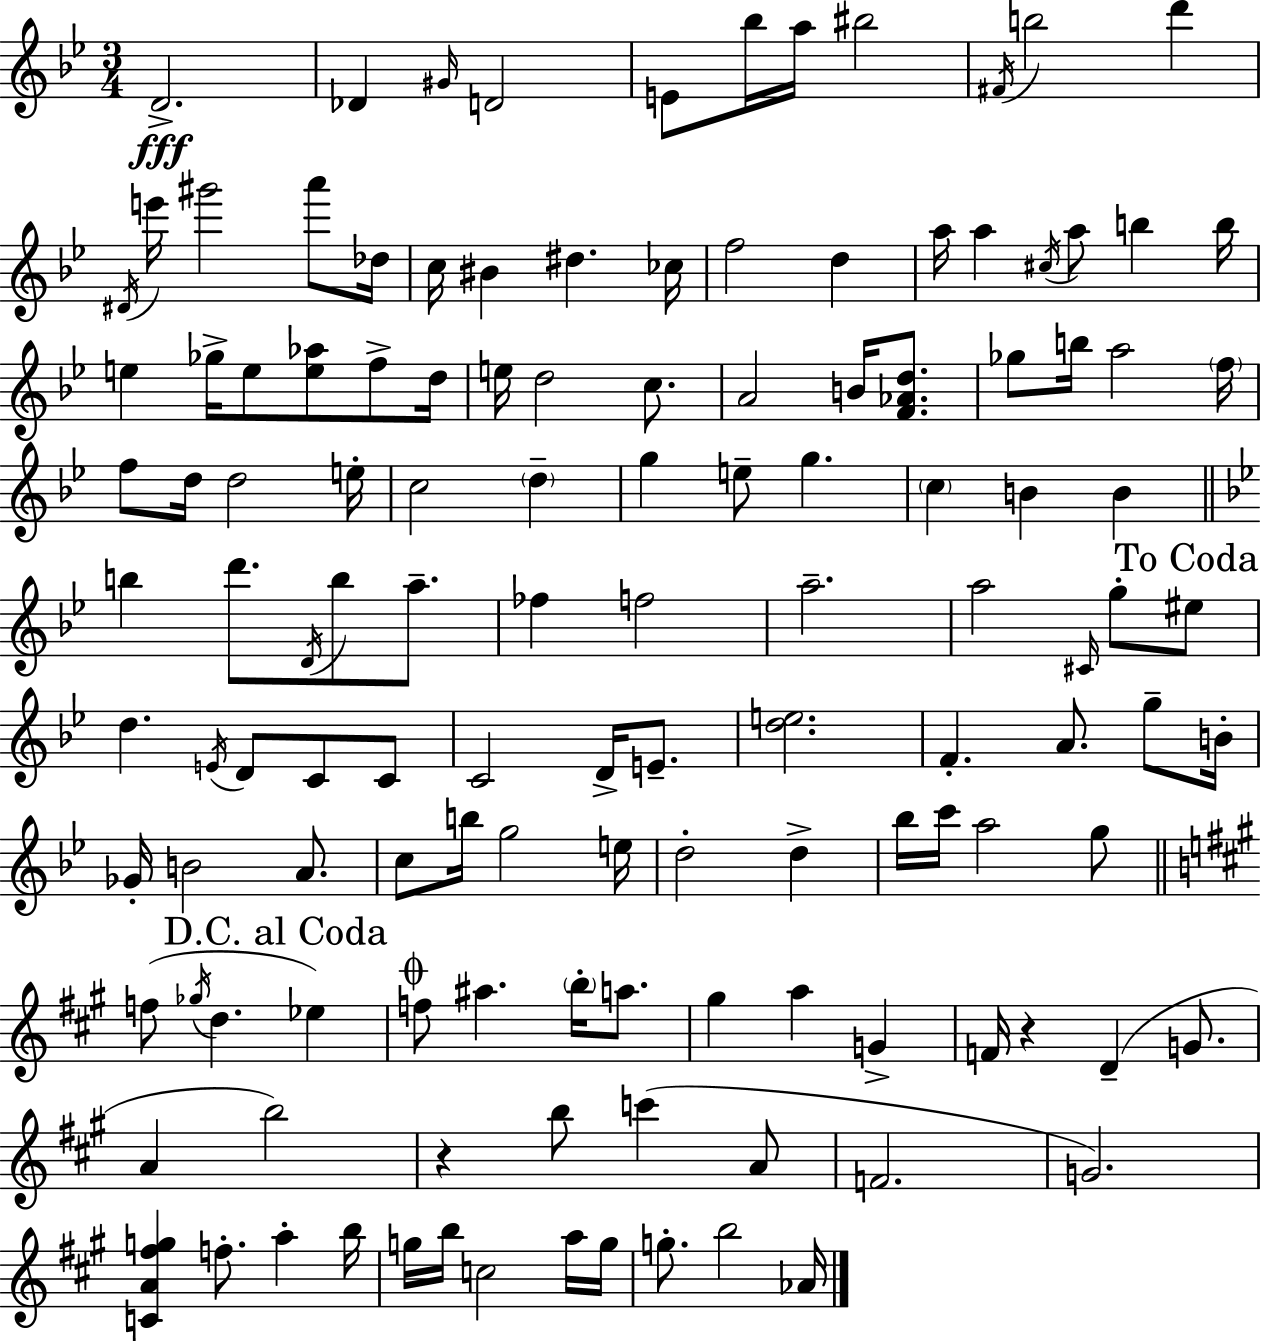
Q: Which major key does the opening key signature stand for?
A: Bb major